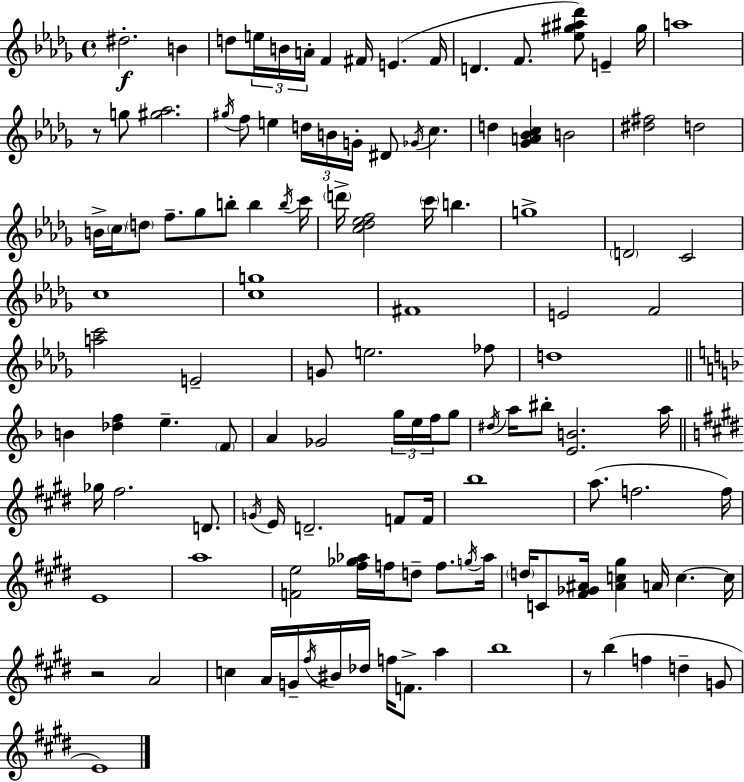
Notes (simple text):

D#5/h. B4/q D5/e 3(E5/s B4/s A4/s) F4/q F#4/s E4/q. F#4/s D4/q. F4/e. [Eb5,G#5,A#5,Db6]/e E4/q G#5/s A5/w R/e G5/e [G#5,Ab5]/h. {G#5/s} F5/e E5/q 3(D5/s B4/s G4/s) D#4/e {Gb4/s} C5/q. D5/q [Gb4,A4,Bb4,C5]/q B4/h [D#5,F#5]/h D5/h B4/s C5/s D5/e F5/e. Gb5/e B5/e B5/q {B5/s} C6/s D6/s [C5,Db5,Eb5,F5]/h C6/s B5/q. G5/w D4/h C4/h C5/w [C5,G5]/w F#4/w E4/h F4/h [A5,C6]/h E4/h G4/e E5/h. Fb5/e D5/w B4/q [Db5,F5]/q E5/q. F4/e A4/q Gb4/h 3(G5/s E5/s F5/s) G5/e {D#5/s} A5/s B#5/e [E4,B4]/h. A5/s Gb5/s F#5/h. D4/e. {G4/s} E4/s D4/h. F4/e F4/s B5/w A5/e. F5/h. F5/s E4/w A5/w [F4,E5]/h [F#5,Gb5,Ab5]/s F5/s D5/e F5/e. {G5/s} Ab5/s D5/s C4/e [F#4,Gb4,A#4]/s [A#4,C5,G#5]/q A4/s C5/q. C5/s R/h A4/h C5/q A4/s G4/s {F#5/s} B#4/s Db5/s F5/s F4/e. A5/q B5/w R/e B5/q F5/q D5/q G4/e E4/w